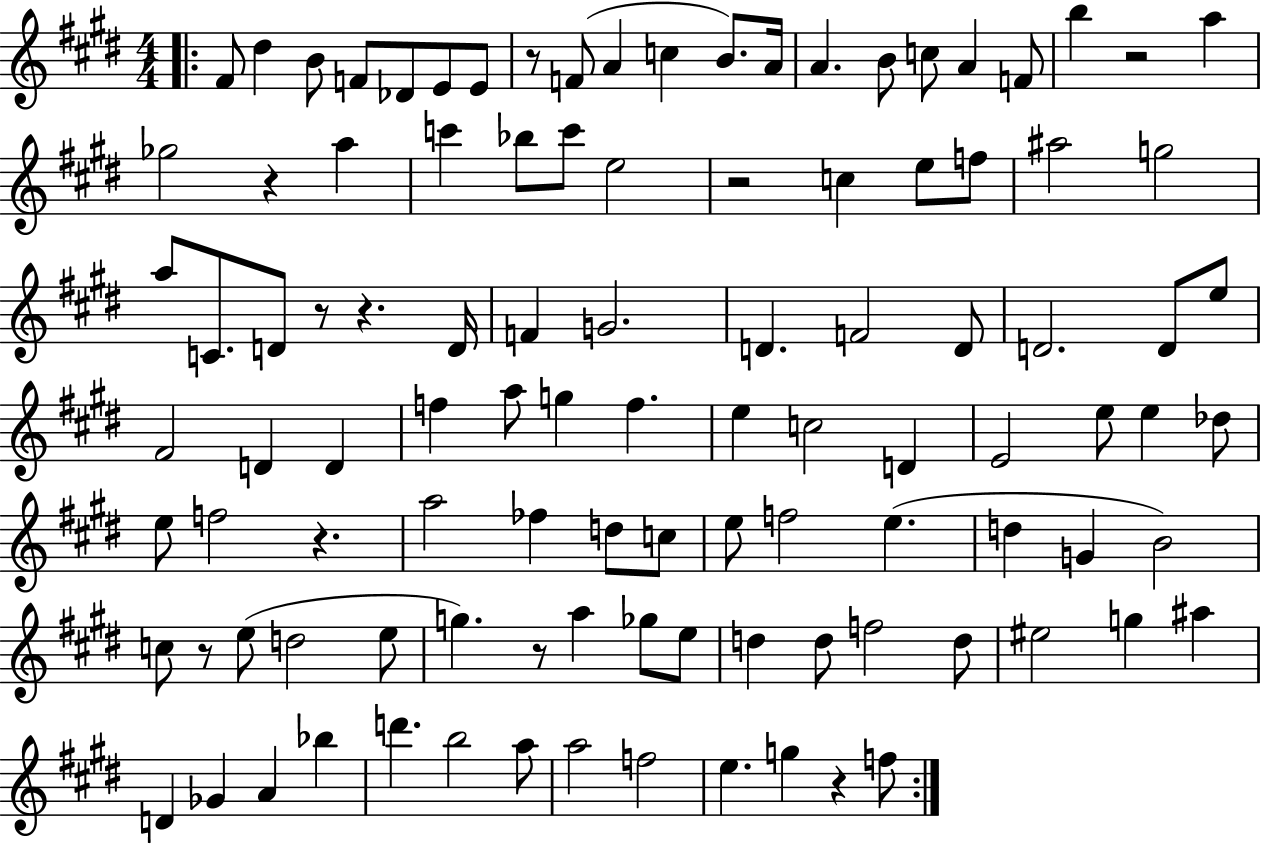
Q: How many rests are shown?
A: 10